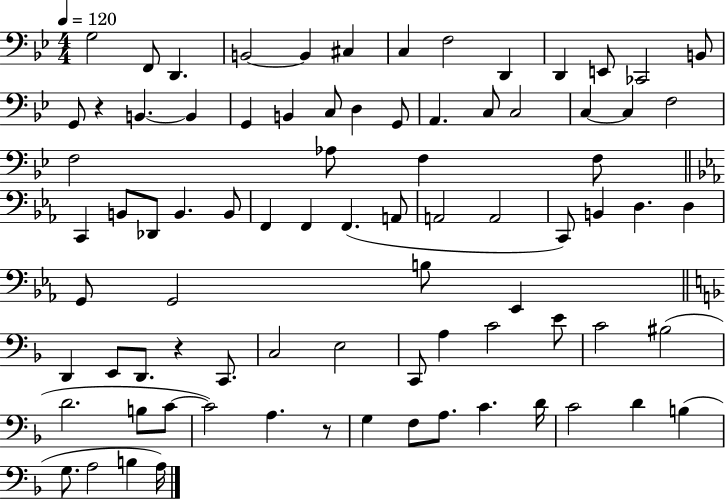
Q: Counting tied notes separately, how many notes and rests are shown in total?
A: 82